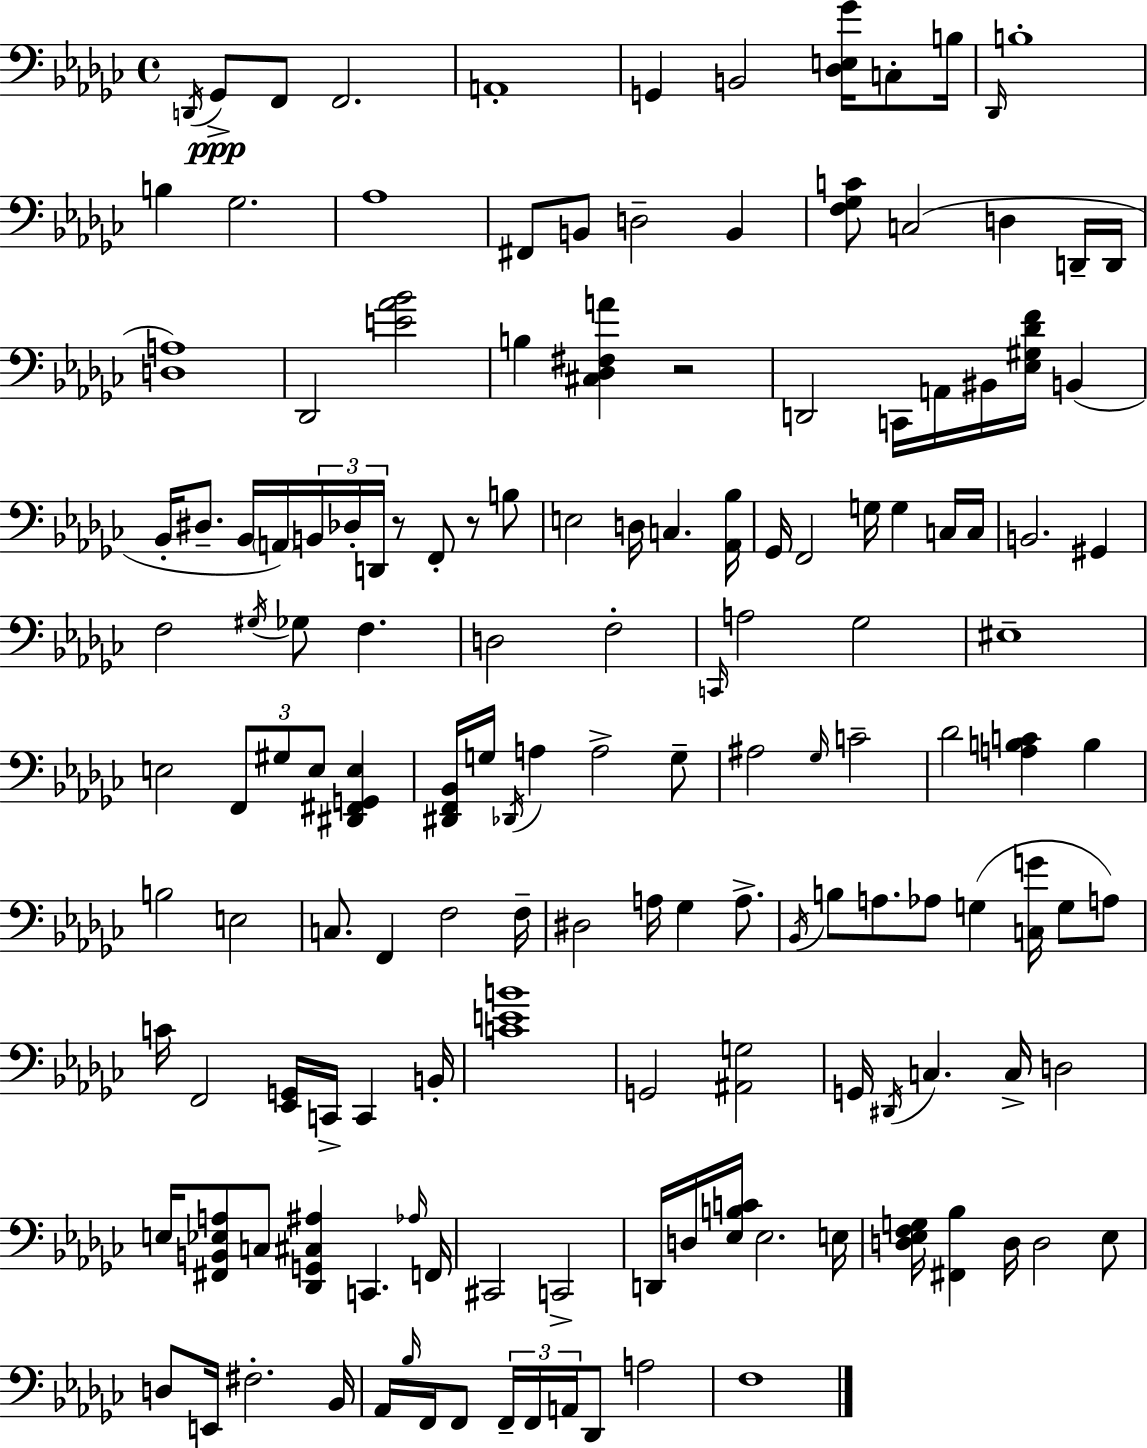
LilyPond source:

{
  \clef bass
  \time 4/4
  \defaultTimeSignature
  \key ees \minor
  \acciaccatura { d,16 }\ppp ges,8-> f,8 f,2. | a,1-. | g,4 b,2 <des e ges'>16 c8-. b16 | \grace { des,16 } b1-. | \break b4 ges2. | aes1 | fis,8 b,8 d2-- b,4 | <f ges c'>8 c2( d4 d,16-- d,16 | \break <d a>1) | des,2 <e' aes' bes'>2 | b4 <cis des fis a'>4 r2 | d,2 c,16 a,16 bis,16 <ees gis des' f'>16 b,4( | \break bes,16-. dis8.-- bes,16 \parenthesize a,16) \tuplet 3/2 { b,16 des16-. d,16 } r8 f,8-. r8 b8 | e2 d16 c4. <aes, bes>16 | ges,16 f,2 g16 g4 c16 c16 | b,2. gis,4 | \break f2 \acciaccatura { gis16 } ges8 f4. | d2 f2-. | \grace { c,16 } a2 ges2 | eis1-- | \break e2 \tuplet 3/2 { f,8 gis8 e8 } <dis, fis, g, e>4 | <dis, f, bes,>16 g16 \acciaccatura { des,16 } a4 a2-> g8-- | ais2 \grace { ges16 } c'2-- | des'2 <a b c'>4 b4 | \break b2 e2 | c8. f,4 f2 f16-- | dis2 a16 ges4 a8.-> | \acciaccatura { bes,16 } b8 a8. aes8 g4( <c g'>16 g8 a8) | \break c'16 f,2 <ees, g,>16 c,16-> c,4 b,16-. | <c' e' b'>1 | g,2 <ais, g>2 | g,16 \acciaccatura { dis,16 } c4. c16-> d2 | \break e16 <fis, b, ees a>8 c8 <des, g, cis ais>4 c,4. \grace { aes16 } f,16 | cis,2 c,2-> | d,16 d16 <ees b c'>16 ees2. e16 | <d ees f g>16 <fis, bes>4 d16 d2 ees8 | \break d8 e,16 fis2.-. bes,16 | aes,16 \grace { bes16 } f,16 f,8 \tuplet 3/2 { f,16-- f,16 a,16 } des,8 a2 | f1 | \bar "|."
}